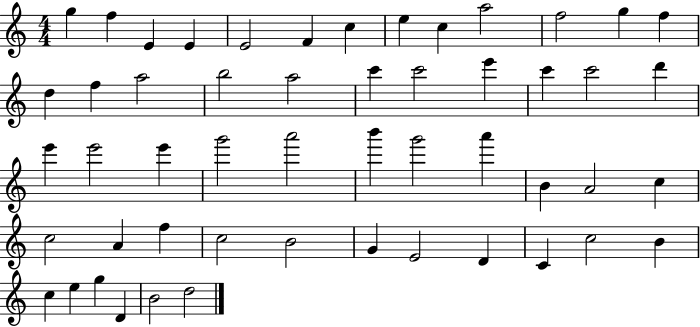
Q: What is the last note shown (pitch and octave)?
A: D5